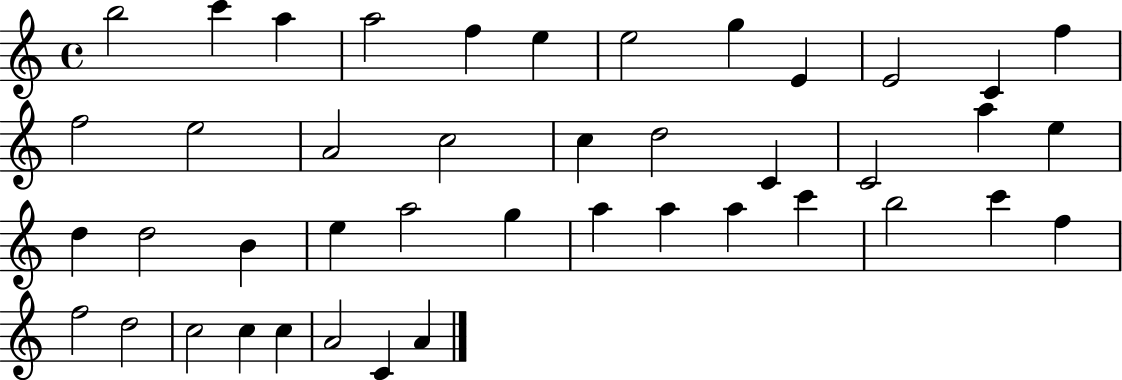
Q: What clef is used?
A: treble